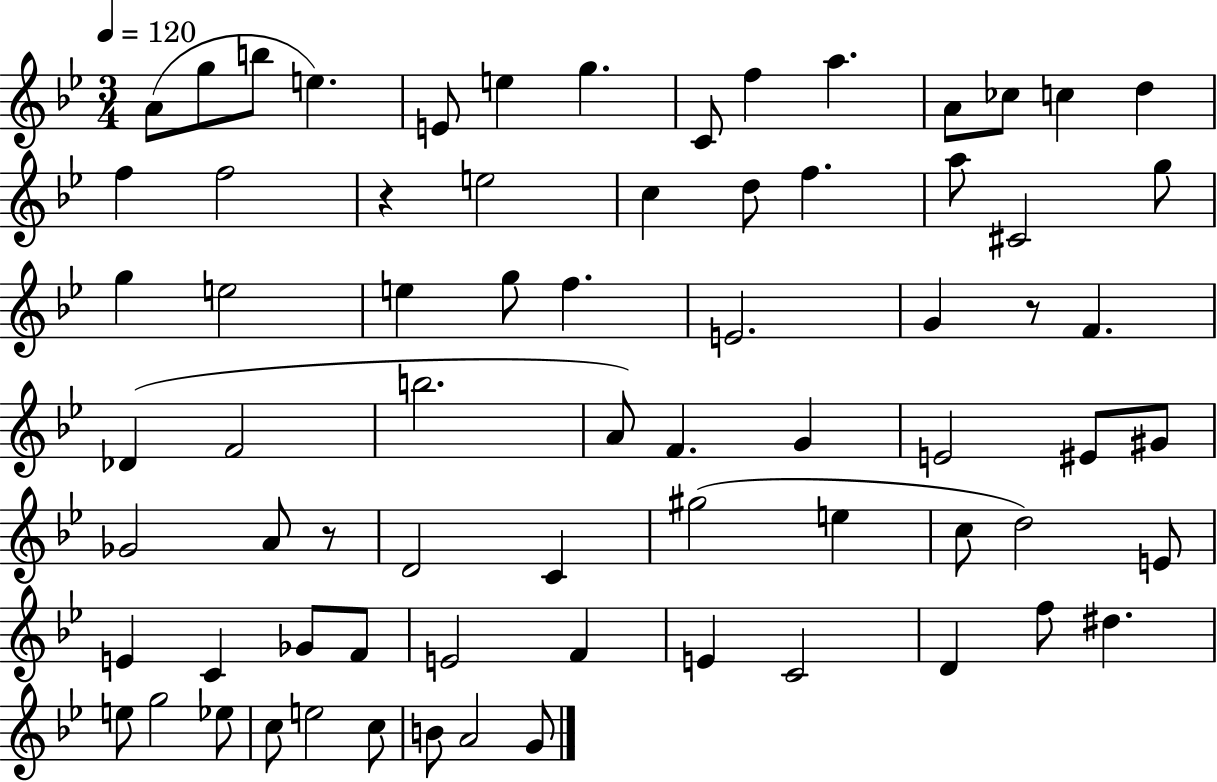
{
  \clef treble
  \numericTimeSignature
  \time 3/4
  \key bes \major
  \tempo 4 = 120
  a'8( g''8 b''8 e''4.) | e'8 e''4 g''4. | c'8 f''4 a''4. | a'8 ces''8 c''4 d''4 | \break f''4 f''2 | r4 e''2 | c''4 d''8 f''4. | a''8 cis'2 g''8 | \break g''4 e''2 | e''4 g''8 f''4. | e'2. | g'4 r8 f'4. | \break des'4( f'2 | b''2. | a'8) f'4. g'4 | e'2 eis'8 gis'8 | \break ges'2 a'8 r8 | d'2 c'4 | gis''2( e''4 | c''8 d''2) e'8 | \break e'4 c'4 ges'8 f'8 | e'2 f'4 | e'4 c'2 | d'4 f''8 dis''4. | \break e''8 g''2 ees''8 | c''8 e''2 c''8 | b'8 a'2 g'8 | \bar "|."
}